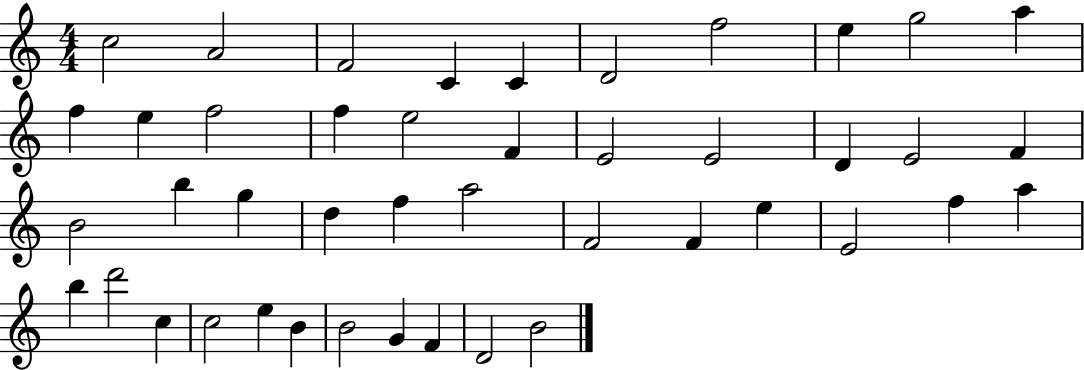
C5/h A4/h F4/h C4/q C4/q D4/h F5/h E5/q G5/h A5/q F5/q E5/q F5/h F5/q E5/h F4/q E4/h E4/h D4/q E4/h F4/q B4/h B5/q G5/q D5/q F5/q A5/h F4/h F4/q E5/q E4/h F5/q A5/q B5/q D6/h C5/q C5/h E5/q B4/q B4/h G4/q F4/q D4/h B4/h